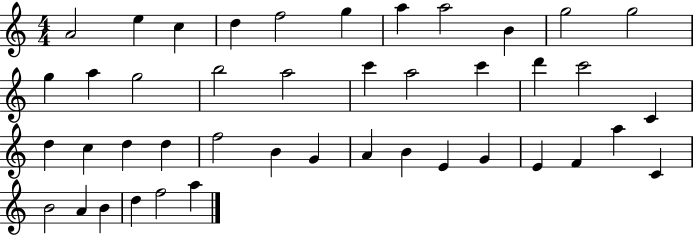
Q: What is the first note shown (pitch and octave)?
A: A4